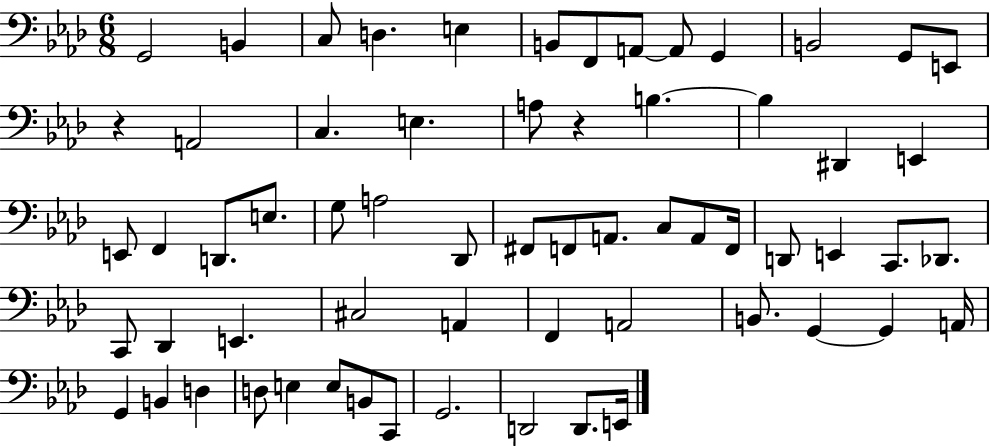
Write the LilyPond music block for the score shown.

{
  \clef bass
  \numericTimeSignature
  \time 6/8
  \key aes \major
  g,2 b,4 | c8 d4. e4 | b,8 f,8 a,8~ a,8 g,4 | b,2 g,8 e,8 | \break r4 a,2 | c4. e4. | a8 r4 b4.~ | b4 dis,4 e,4 | \break e,8 f,4 d,8. e8. | g8 a2 des,8 | fis,8 f,8 a,8. c8 a,8 f,16 | d,8 e,4 c,8. des,8. | \break c,8 des,4 e,4. | cis2 a,4 | f,4 a,2 | b,8. g,4~ g,4 a,16 | \break g,4 b,4 d4 | d8 e4 e8 b,8 c,8 | g,2. | d,2 d,8. e,16 | \break \bar "|."
}